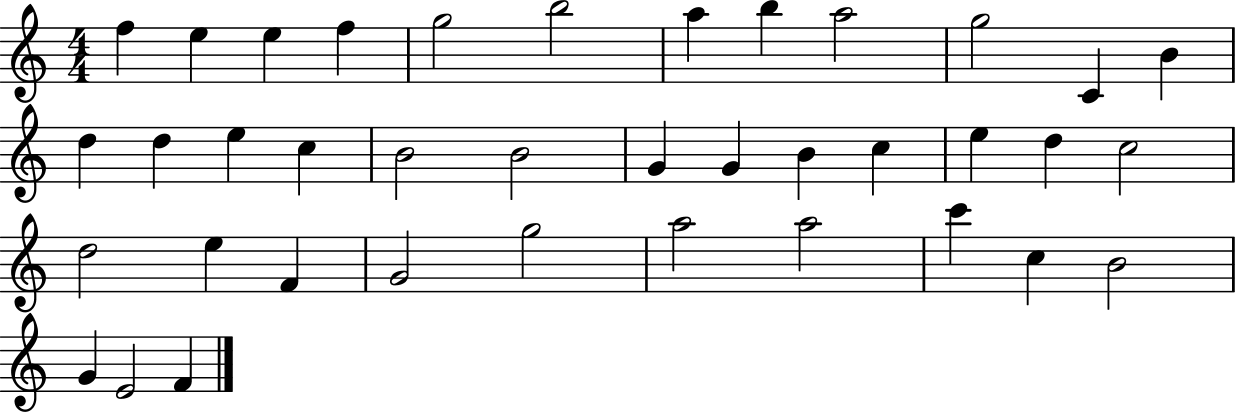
F5/q E5/q E5/q F5/q G5/h B5/h A5/q B5/q A5/h G5/h C4/q B4/q D5/q D5/q E5/q C5/q B4/h B4/h G4/q G4/q B4/q C5/q E5/q D5/q C5/h D5/h E5/q F4/q G4/h G5/h A5/h A5/h C6/q C5/q B4/h G4/q E4/h F4/q